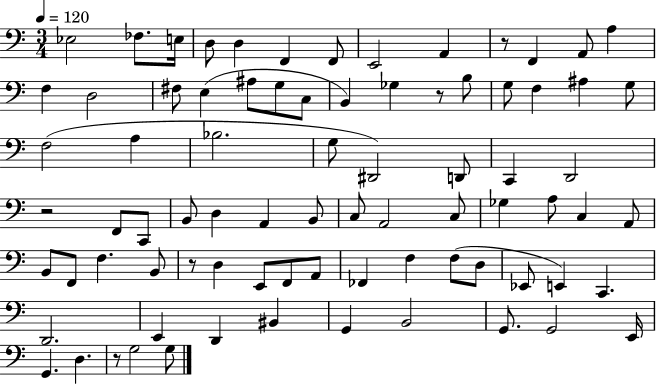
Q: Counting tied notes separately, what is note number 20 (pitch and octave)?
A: B2